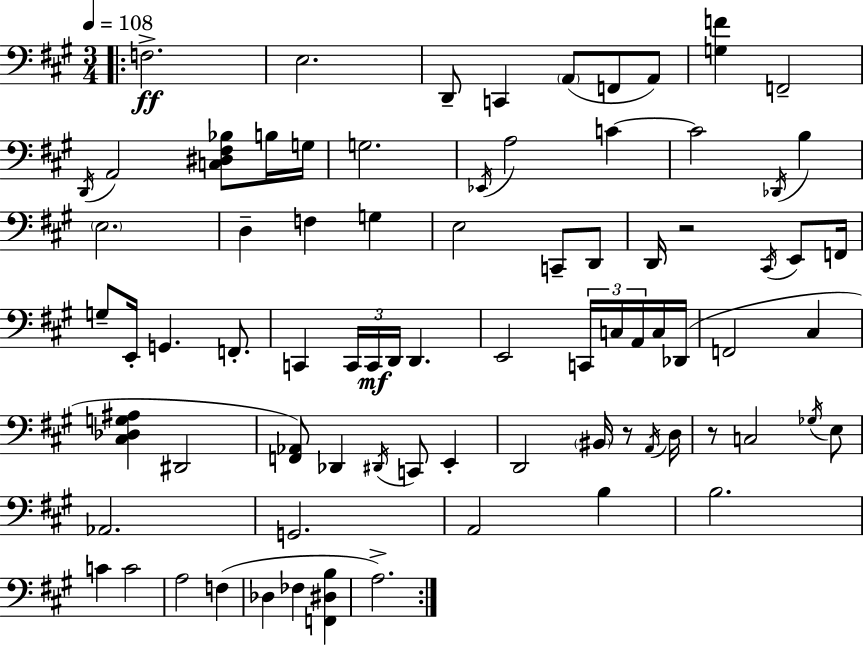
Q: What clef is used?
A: bass